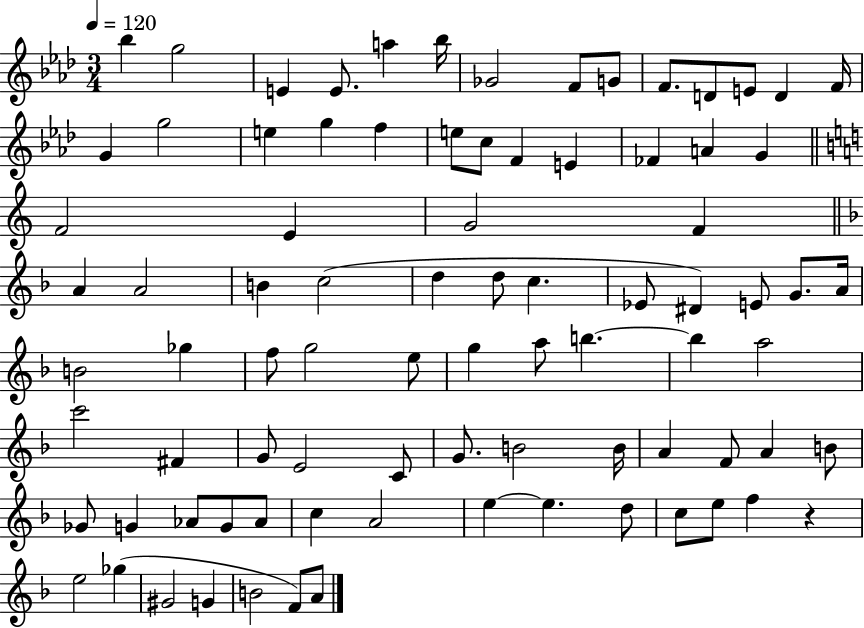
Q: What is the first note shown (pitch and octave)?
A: Bb5